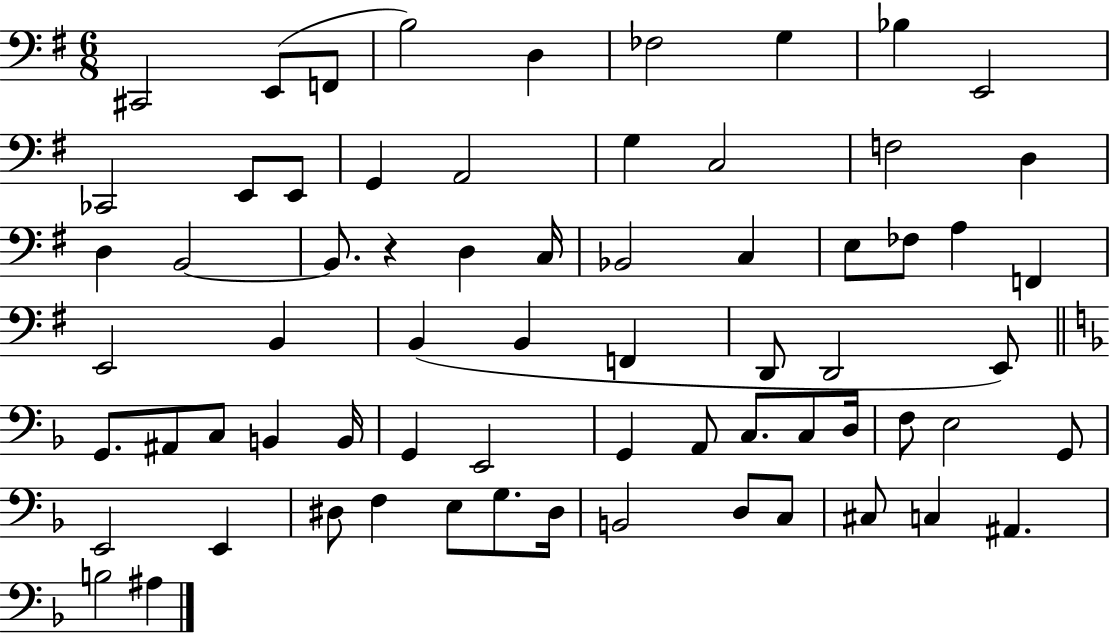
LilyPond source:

{
  \clef bass
  \numericTimeSignature
  \time 6/8
  \key g \major
  cis,2 e,8( f,8 | b2) d4 | fes2 g4 | bes4 e,2 | \break ces,2 e,8 e,8 | g,4 a,2 | g4 c2 | f2 d4 | \break d4 b,2~ | b,8. r4 d4 c16 | bes,2 c4 | e8 fes8 a4 f,4 | \break e,2 b,4 | b,4( b,4 f,4 | d,8 d,2 e,8) | \bar "||" \break \key f \major g,8. ais,8 c8 b,4 b,16 | g,4 e,2 | g,4 a,8 c8. c8 d16 | f8 e2 g,8 | \break e,2 e,4 | dis8 f4 e8 g8. dis16 | b,2 d8 c8 | cis8 c4 ais,4. | \break b2 ais4 | \bar "|."
}